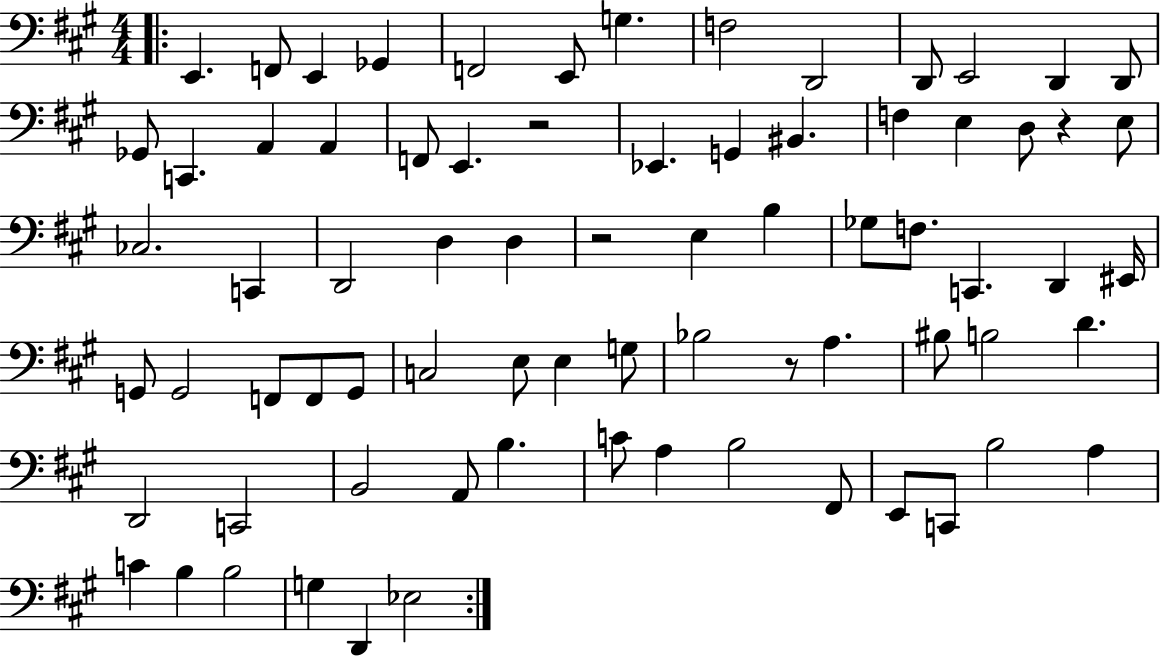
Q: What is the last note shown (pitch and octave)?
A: Eb3